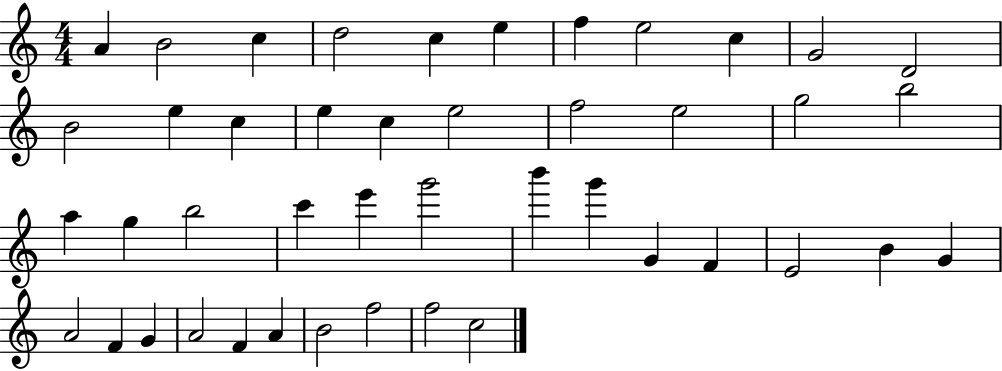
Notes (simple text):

A4/q B4/h C5/q D5/h C5/q E5/q F5/q E5/h C5/q G4/h D4/h B4/h E5/q C5/q E5/q C5/q E5/h F5/h E5/h G5/h B5/h A5/q G5/q B5/h C6/q E6/q G6/h B6/q G6/q G4/q F4/q E4/h B4/q G4/q A4/h F4/q G4/q A4/h F4/q A4/q B4/h F5/h F5/h C5/h